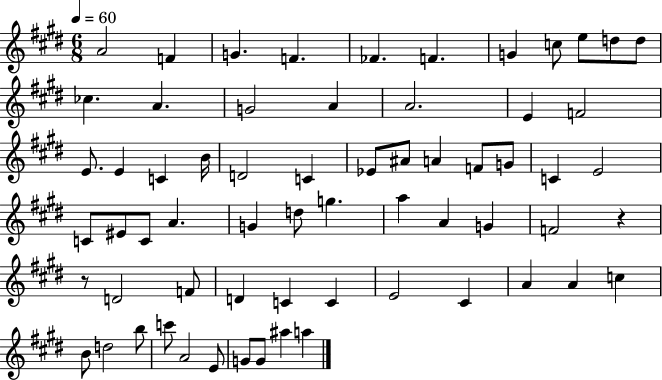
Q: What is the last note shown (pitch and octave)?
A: A5